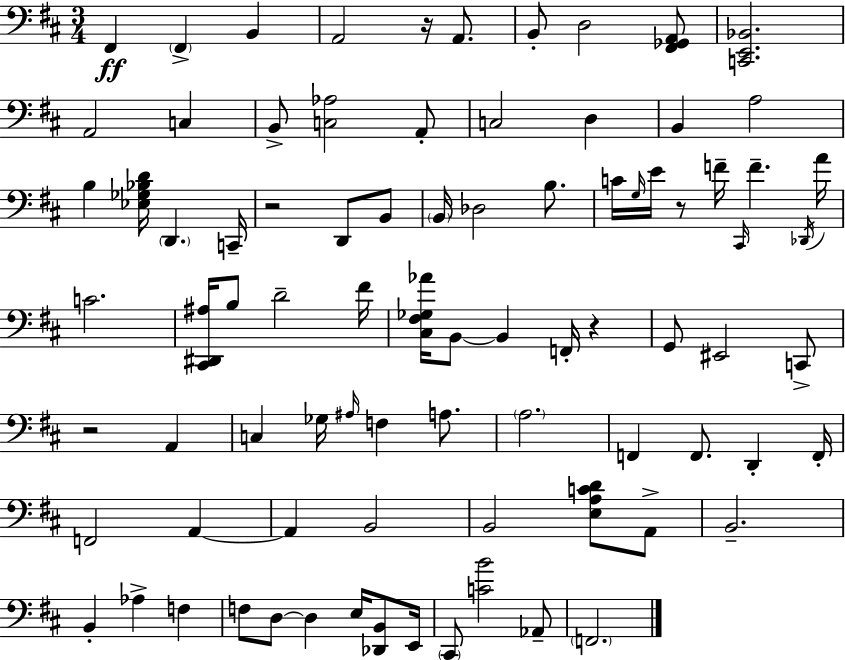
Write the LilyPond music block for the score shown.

{
  \clef bass
  \numericTimeSignature
  \time 3/4
  \key d \major
  fis,4\ff \parenthesize fis,4-> b,4 | a,2 r16 a,8. | b,8-. d2 <fis, ges, a,>8 | <c, e, bes,>2. | \break a,2 c4 | b,8-> <c aes>2 a,8-. | c2 d4 | b,4 a2 | \break b4 <ees ges bes d'>16 \parenthesize d,4. c,16-- | r2 d,8 b,8 | \parenthesize b,16 des2 b8. | c'16 \grace { g16 } e'16 r8 f'16-- \grace { cis,16 } f'4.-- \acciaccatura { des,16 } a'16 | \break c'2. | <cis, dis, ais>16 b8 d'2-- fis'16 | <cis fis ges aes'>16 b,8~ b,4 f,16-. r4 | g,8 eis,2 c,8-> | \break r2 a,4 | c4 ges16 \grace { ais16 } f4 a8. | \parenthesize a2. | f,4 f,8. d,4-. f,16-. | \break f,2 a,4~ | a,4 b,2 | b,2 <e a c' d'>8 a,8-> | b,2.-- | \break b,4-. aes4-> f4 | f8 d8~ d4 e16 <des, b,>8 e,16 | \parenthesize cis,8 <c' b'>2 aes,8-- | \parenthesize f,2. | \break \bar "|."
}